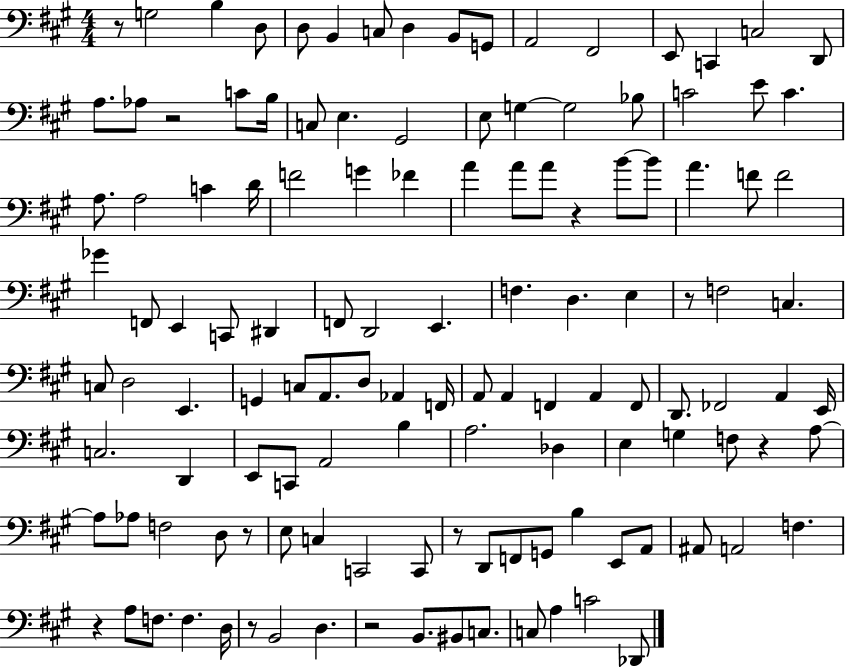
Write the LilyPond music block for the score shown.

{
  \clef bass
  \numericTimeSignature
  \time 4/4
  \key a \major
  r8 g2 b4 d8 | d8 b,4 c8 d4 b,8 g,8 | a,2 fis,2 | e,8 c,4 c2 d,8 | \break a8. aes8 r2 c'8 b16 | c8 e4. gis,2 | e8 g4~ g2 bes8 | c'2 e'8 c'4. | \break a8. a2 c'4 d'16 | f'2 g'4 fes'4 | a'4 a'8 a'8 r4 b'8~ b'8 | a'4. f'8 f'2 | \break ges'4 f,8 e,4 c,8 dis,4 | f,8 d,2 e,4. | f4. d4. e4 | r8 f2 c4. | \break c8 d2 e,4. | g,4 c8 a,8. d8 aes,4 f,16 | a,8 a,4 f,4 a,4 f,8 | d,8. fes,2 a,4 e,16 | \break c2. d,4 | e,8 c,8 a,2 b4 | a2. des4 | e4 g4 f8 r4 a8~ | \break a8 aes8 f2 d8 r8 | e8 c4 c,2 c,8 | r8 d,8 f,8 g,8 b4 e,8 a,8 | ais,8 a,2 f4. | \break r4 a8 f8. f4. d16 | r8 b,2 d4. | r2 b,8. bis,8 c8. | c8 a4 c'2 des,8 | \break \bar "|."
}